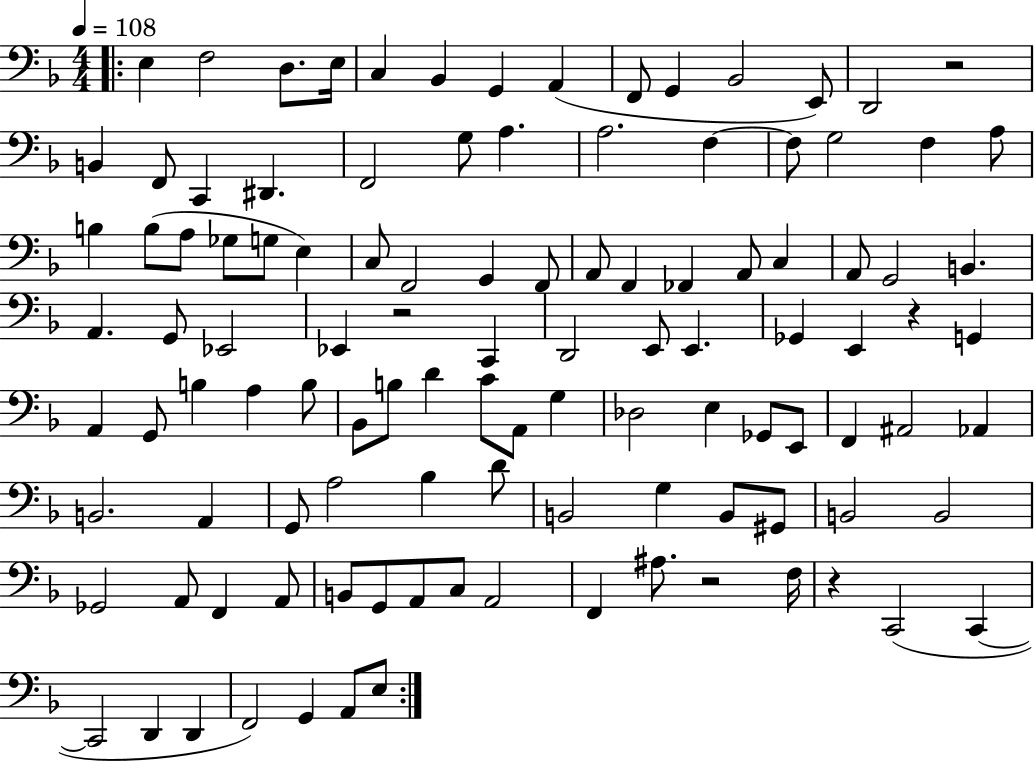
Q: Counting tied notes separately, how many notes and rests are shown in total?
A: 111